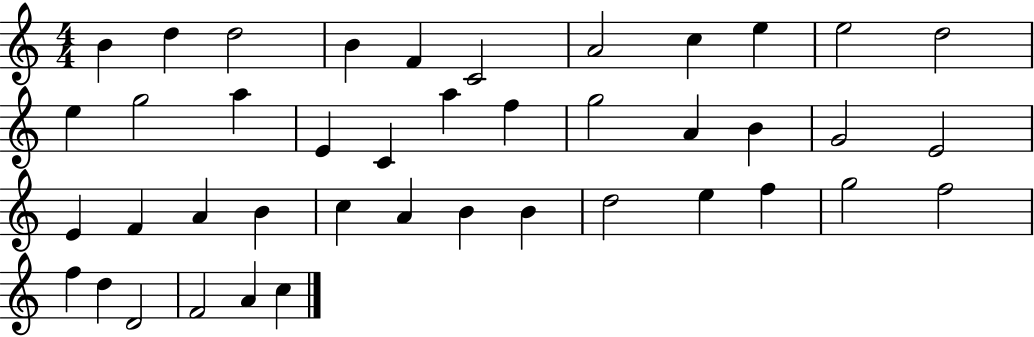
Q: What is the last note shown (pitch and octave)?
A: C5